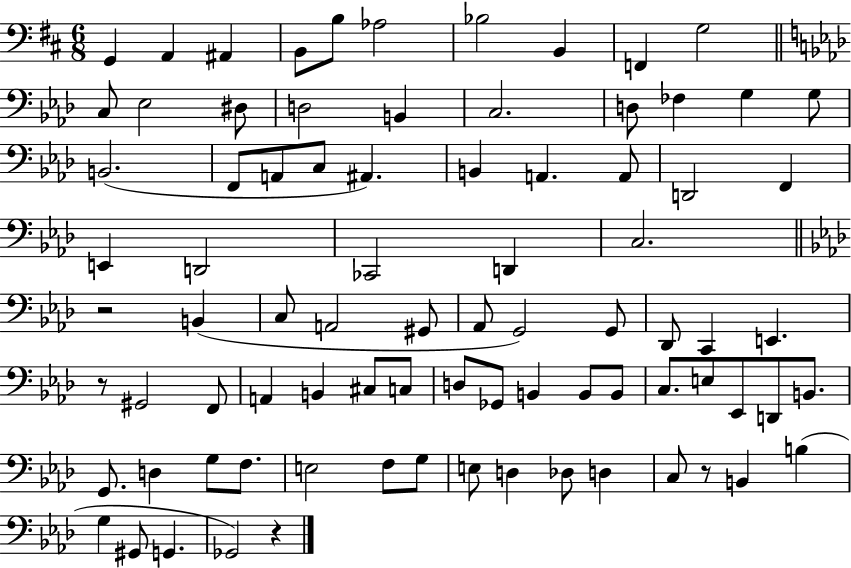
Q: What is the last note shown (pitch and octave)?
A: Gb2